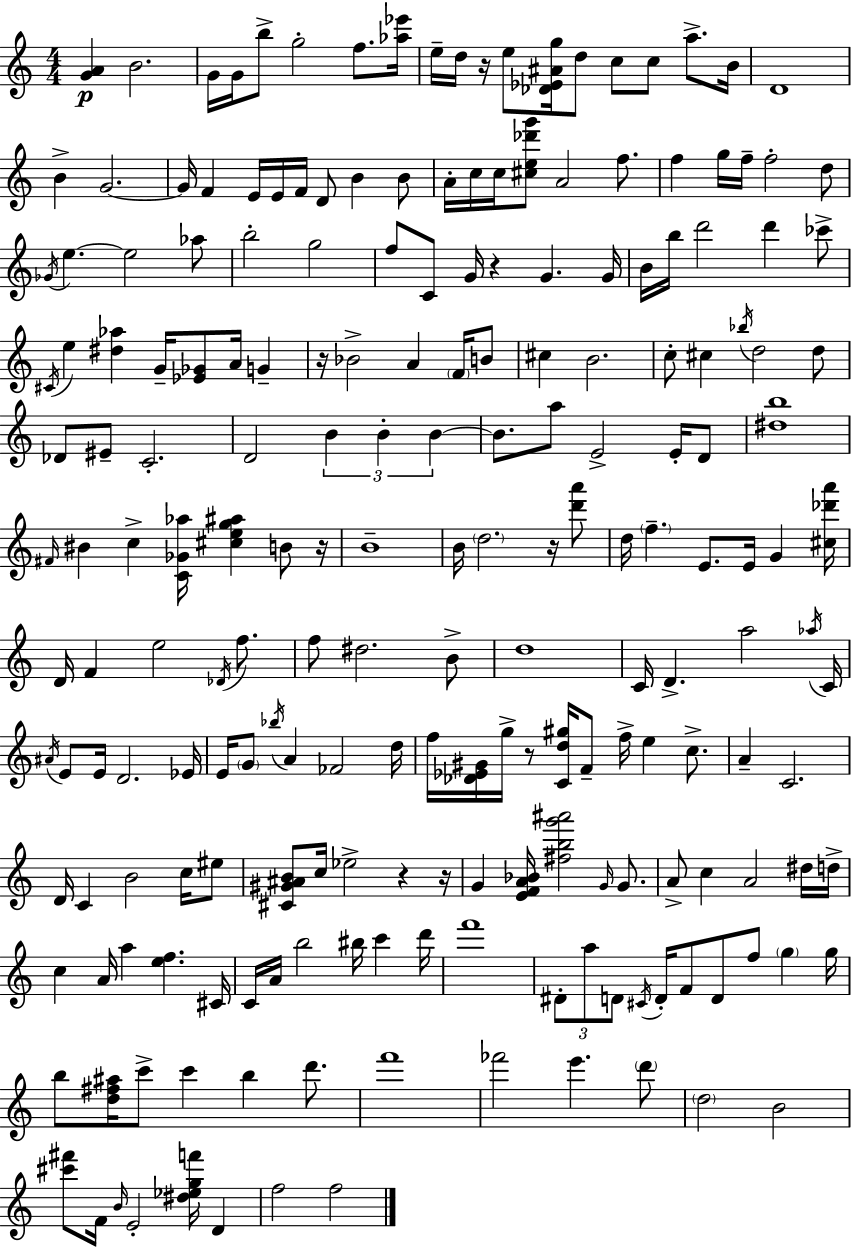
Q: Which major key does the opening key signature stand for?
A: C major